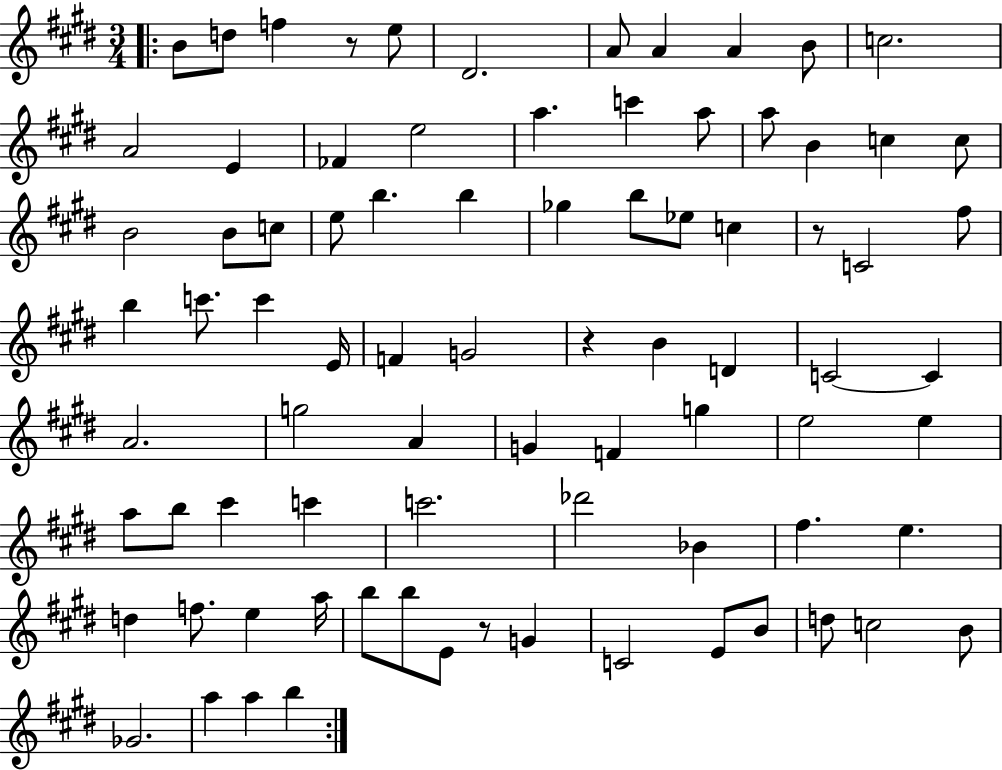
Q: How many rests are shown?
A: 4